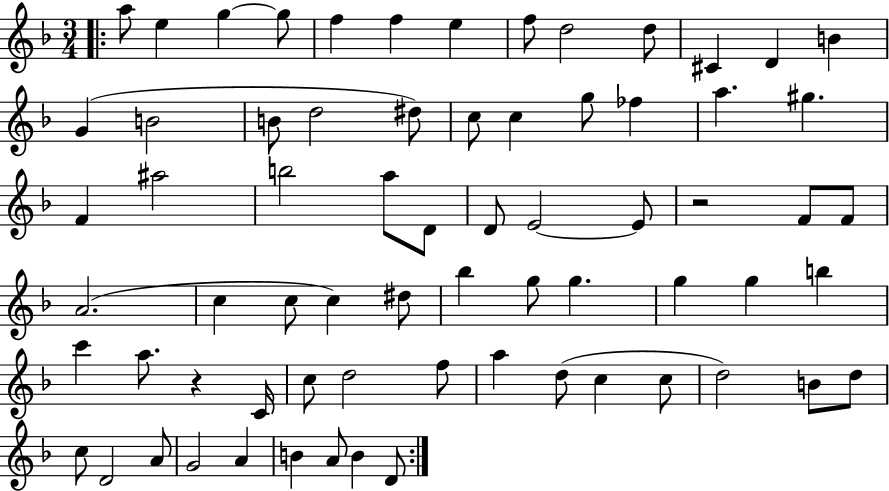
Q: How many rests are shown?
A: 2